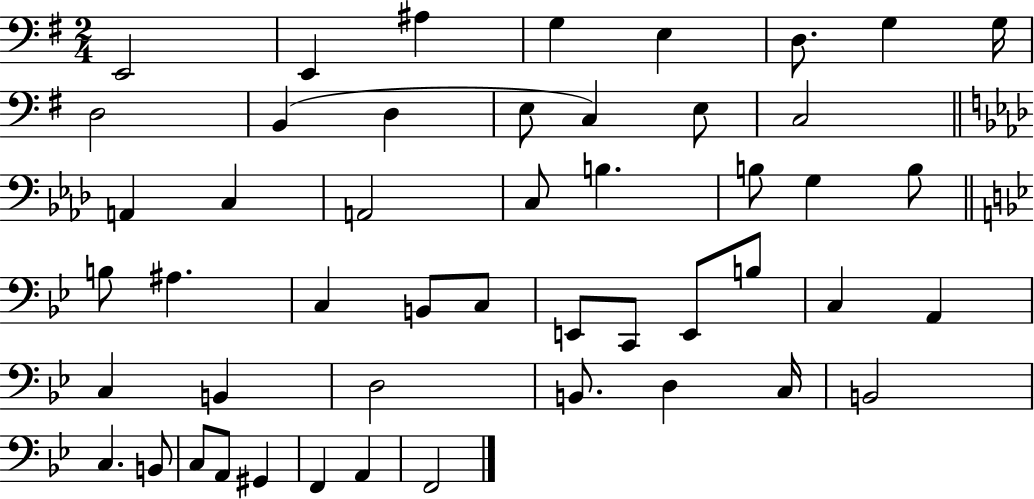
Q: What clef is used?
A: bass